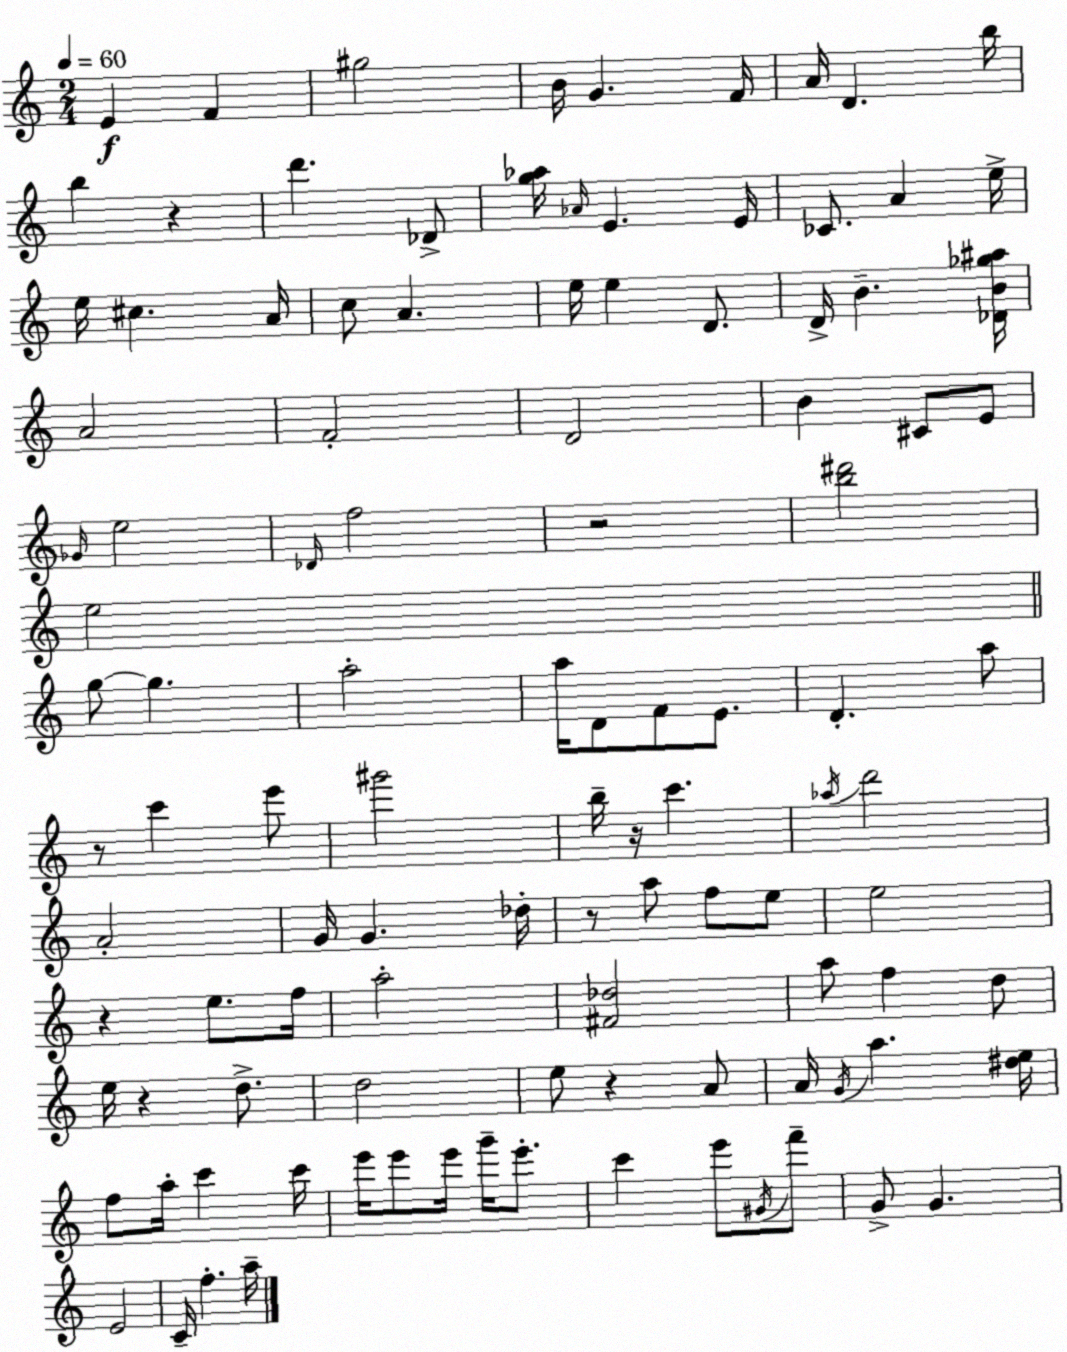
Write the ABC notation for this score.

X:1
T:
M:2/4
L:1/8
Q:1/4=60
K:Am
!f!E2 F2 | ^g4 | B/2 G3 F/2 | A/2 D3 b/2 |
b2 z2 | d'3 !accent!_D | [g_a]/2 {_A/2} E3 E/2 | _C3/2 A2 !accent!e/2 |
e/2 ^c3 A/2 | c A3 | e/2 e2 D3/2 | !accent!D/2 !tenuto!B3 [_DB_g^a]/2 |
A4 | .F4 | D4 | B2 ^C E |
{_G/2} e4 | {_D/2} f4 | z4 | [b^d']4 |
e4 ||
K:Am
g- g3 | .a4 | a/2 D F E3/2 | .D3 a |
z c'2 e' | ^g'4 | !tenuto!b/2 z/2 c'3 | {/_a/2} d'4 |
.A4 | G/2 G3 ._d/2 | z a f e | e4 |
z2 e3/2 f/2 | .a4 | [^F_d]4 | a f2 d |
e/2 z2 !accent!d3/2 | d4 | e z2 A | A/2 {/G/2} a3 [^de]/2 |
f .a/2 c'2 c'/2 | e'/2 e' e'/2 !tenuto!g'/2 .e'3/2 | c'2 e' {/^G/2} !tenuto!f' | !accent!G G3 |
E4 | !tenuto!C/2 .f3 !tenuto!a/2 |]